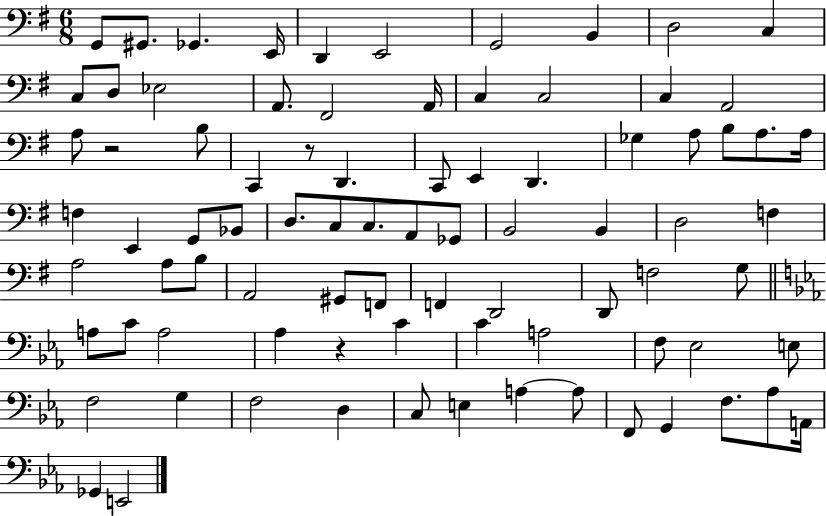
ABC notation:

X:1
T:
M:6/8
L:1/8
K:G clef=bass
G,, ^G,,3/2 _G,,3 E,,/2 | D,,2 E,,4 | G,,4 B,,2 | D,4 C,2 |
C, D, _E,4 | A,,3/2 F,,4 A,,/2 | C,2 C,4 | C,2 A,,4 |
A, z4 B, | C,,2 z D,,3 | C,, E,,2 D,,3 | _G,2 A, B, A,3/2 A,/2 |
=F,2 E,,2 G,, _B,, | D,3/2 C, C,3/2 A,, _G,, | B,,4 B,,2 | D,4 =F,2 |
A,4 A, B, | A,,4 ^G,, =F,, | =F,,2 D,,4 | D,, =F,4 G, ||
K:Eb clef=bass
=A, C =A,4 | A,2 z2 C2 | C2 =A,4 | F, E,4 =E, |
F,4 G,2 | F,4 D,2 | C, =E,2 =A,2- =A, | F,, G,,2 F,3/2 A, =A,,/2 |
_G,,2 =E,,4 |]